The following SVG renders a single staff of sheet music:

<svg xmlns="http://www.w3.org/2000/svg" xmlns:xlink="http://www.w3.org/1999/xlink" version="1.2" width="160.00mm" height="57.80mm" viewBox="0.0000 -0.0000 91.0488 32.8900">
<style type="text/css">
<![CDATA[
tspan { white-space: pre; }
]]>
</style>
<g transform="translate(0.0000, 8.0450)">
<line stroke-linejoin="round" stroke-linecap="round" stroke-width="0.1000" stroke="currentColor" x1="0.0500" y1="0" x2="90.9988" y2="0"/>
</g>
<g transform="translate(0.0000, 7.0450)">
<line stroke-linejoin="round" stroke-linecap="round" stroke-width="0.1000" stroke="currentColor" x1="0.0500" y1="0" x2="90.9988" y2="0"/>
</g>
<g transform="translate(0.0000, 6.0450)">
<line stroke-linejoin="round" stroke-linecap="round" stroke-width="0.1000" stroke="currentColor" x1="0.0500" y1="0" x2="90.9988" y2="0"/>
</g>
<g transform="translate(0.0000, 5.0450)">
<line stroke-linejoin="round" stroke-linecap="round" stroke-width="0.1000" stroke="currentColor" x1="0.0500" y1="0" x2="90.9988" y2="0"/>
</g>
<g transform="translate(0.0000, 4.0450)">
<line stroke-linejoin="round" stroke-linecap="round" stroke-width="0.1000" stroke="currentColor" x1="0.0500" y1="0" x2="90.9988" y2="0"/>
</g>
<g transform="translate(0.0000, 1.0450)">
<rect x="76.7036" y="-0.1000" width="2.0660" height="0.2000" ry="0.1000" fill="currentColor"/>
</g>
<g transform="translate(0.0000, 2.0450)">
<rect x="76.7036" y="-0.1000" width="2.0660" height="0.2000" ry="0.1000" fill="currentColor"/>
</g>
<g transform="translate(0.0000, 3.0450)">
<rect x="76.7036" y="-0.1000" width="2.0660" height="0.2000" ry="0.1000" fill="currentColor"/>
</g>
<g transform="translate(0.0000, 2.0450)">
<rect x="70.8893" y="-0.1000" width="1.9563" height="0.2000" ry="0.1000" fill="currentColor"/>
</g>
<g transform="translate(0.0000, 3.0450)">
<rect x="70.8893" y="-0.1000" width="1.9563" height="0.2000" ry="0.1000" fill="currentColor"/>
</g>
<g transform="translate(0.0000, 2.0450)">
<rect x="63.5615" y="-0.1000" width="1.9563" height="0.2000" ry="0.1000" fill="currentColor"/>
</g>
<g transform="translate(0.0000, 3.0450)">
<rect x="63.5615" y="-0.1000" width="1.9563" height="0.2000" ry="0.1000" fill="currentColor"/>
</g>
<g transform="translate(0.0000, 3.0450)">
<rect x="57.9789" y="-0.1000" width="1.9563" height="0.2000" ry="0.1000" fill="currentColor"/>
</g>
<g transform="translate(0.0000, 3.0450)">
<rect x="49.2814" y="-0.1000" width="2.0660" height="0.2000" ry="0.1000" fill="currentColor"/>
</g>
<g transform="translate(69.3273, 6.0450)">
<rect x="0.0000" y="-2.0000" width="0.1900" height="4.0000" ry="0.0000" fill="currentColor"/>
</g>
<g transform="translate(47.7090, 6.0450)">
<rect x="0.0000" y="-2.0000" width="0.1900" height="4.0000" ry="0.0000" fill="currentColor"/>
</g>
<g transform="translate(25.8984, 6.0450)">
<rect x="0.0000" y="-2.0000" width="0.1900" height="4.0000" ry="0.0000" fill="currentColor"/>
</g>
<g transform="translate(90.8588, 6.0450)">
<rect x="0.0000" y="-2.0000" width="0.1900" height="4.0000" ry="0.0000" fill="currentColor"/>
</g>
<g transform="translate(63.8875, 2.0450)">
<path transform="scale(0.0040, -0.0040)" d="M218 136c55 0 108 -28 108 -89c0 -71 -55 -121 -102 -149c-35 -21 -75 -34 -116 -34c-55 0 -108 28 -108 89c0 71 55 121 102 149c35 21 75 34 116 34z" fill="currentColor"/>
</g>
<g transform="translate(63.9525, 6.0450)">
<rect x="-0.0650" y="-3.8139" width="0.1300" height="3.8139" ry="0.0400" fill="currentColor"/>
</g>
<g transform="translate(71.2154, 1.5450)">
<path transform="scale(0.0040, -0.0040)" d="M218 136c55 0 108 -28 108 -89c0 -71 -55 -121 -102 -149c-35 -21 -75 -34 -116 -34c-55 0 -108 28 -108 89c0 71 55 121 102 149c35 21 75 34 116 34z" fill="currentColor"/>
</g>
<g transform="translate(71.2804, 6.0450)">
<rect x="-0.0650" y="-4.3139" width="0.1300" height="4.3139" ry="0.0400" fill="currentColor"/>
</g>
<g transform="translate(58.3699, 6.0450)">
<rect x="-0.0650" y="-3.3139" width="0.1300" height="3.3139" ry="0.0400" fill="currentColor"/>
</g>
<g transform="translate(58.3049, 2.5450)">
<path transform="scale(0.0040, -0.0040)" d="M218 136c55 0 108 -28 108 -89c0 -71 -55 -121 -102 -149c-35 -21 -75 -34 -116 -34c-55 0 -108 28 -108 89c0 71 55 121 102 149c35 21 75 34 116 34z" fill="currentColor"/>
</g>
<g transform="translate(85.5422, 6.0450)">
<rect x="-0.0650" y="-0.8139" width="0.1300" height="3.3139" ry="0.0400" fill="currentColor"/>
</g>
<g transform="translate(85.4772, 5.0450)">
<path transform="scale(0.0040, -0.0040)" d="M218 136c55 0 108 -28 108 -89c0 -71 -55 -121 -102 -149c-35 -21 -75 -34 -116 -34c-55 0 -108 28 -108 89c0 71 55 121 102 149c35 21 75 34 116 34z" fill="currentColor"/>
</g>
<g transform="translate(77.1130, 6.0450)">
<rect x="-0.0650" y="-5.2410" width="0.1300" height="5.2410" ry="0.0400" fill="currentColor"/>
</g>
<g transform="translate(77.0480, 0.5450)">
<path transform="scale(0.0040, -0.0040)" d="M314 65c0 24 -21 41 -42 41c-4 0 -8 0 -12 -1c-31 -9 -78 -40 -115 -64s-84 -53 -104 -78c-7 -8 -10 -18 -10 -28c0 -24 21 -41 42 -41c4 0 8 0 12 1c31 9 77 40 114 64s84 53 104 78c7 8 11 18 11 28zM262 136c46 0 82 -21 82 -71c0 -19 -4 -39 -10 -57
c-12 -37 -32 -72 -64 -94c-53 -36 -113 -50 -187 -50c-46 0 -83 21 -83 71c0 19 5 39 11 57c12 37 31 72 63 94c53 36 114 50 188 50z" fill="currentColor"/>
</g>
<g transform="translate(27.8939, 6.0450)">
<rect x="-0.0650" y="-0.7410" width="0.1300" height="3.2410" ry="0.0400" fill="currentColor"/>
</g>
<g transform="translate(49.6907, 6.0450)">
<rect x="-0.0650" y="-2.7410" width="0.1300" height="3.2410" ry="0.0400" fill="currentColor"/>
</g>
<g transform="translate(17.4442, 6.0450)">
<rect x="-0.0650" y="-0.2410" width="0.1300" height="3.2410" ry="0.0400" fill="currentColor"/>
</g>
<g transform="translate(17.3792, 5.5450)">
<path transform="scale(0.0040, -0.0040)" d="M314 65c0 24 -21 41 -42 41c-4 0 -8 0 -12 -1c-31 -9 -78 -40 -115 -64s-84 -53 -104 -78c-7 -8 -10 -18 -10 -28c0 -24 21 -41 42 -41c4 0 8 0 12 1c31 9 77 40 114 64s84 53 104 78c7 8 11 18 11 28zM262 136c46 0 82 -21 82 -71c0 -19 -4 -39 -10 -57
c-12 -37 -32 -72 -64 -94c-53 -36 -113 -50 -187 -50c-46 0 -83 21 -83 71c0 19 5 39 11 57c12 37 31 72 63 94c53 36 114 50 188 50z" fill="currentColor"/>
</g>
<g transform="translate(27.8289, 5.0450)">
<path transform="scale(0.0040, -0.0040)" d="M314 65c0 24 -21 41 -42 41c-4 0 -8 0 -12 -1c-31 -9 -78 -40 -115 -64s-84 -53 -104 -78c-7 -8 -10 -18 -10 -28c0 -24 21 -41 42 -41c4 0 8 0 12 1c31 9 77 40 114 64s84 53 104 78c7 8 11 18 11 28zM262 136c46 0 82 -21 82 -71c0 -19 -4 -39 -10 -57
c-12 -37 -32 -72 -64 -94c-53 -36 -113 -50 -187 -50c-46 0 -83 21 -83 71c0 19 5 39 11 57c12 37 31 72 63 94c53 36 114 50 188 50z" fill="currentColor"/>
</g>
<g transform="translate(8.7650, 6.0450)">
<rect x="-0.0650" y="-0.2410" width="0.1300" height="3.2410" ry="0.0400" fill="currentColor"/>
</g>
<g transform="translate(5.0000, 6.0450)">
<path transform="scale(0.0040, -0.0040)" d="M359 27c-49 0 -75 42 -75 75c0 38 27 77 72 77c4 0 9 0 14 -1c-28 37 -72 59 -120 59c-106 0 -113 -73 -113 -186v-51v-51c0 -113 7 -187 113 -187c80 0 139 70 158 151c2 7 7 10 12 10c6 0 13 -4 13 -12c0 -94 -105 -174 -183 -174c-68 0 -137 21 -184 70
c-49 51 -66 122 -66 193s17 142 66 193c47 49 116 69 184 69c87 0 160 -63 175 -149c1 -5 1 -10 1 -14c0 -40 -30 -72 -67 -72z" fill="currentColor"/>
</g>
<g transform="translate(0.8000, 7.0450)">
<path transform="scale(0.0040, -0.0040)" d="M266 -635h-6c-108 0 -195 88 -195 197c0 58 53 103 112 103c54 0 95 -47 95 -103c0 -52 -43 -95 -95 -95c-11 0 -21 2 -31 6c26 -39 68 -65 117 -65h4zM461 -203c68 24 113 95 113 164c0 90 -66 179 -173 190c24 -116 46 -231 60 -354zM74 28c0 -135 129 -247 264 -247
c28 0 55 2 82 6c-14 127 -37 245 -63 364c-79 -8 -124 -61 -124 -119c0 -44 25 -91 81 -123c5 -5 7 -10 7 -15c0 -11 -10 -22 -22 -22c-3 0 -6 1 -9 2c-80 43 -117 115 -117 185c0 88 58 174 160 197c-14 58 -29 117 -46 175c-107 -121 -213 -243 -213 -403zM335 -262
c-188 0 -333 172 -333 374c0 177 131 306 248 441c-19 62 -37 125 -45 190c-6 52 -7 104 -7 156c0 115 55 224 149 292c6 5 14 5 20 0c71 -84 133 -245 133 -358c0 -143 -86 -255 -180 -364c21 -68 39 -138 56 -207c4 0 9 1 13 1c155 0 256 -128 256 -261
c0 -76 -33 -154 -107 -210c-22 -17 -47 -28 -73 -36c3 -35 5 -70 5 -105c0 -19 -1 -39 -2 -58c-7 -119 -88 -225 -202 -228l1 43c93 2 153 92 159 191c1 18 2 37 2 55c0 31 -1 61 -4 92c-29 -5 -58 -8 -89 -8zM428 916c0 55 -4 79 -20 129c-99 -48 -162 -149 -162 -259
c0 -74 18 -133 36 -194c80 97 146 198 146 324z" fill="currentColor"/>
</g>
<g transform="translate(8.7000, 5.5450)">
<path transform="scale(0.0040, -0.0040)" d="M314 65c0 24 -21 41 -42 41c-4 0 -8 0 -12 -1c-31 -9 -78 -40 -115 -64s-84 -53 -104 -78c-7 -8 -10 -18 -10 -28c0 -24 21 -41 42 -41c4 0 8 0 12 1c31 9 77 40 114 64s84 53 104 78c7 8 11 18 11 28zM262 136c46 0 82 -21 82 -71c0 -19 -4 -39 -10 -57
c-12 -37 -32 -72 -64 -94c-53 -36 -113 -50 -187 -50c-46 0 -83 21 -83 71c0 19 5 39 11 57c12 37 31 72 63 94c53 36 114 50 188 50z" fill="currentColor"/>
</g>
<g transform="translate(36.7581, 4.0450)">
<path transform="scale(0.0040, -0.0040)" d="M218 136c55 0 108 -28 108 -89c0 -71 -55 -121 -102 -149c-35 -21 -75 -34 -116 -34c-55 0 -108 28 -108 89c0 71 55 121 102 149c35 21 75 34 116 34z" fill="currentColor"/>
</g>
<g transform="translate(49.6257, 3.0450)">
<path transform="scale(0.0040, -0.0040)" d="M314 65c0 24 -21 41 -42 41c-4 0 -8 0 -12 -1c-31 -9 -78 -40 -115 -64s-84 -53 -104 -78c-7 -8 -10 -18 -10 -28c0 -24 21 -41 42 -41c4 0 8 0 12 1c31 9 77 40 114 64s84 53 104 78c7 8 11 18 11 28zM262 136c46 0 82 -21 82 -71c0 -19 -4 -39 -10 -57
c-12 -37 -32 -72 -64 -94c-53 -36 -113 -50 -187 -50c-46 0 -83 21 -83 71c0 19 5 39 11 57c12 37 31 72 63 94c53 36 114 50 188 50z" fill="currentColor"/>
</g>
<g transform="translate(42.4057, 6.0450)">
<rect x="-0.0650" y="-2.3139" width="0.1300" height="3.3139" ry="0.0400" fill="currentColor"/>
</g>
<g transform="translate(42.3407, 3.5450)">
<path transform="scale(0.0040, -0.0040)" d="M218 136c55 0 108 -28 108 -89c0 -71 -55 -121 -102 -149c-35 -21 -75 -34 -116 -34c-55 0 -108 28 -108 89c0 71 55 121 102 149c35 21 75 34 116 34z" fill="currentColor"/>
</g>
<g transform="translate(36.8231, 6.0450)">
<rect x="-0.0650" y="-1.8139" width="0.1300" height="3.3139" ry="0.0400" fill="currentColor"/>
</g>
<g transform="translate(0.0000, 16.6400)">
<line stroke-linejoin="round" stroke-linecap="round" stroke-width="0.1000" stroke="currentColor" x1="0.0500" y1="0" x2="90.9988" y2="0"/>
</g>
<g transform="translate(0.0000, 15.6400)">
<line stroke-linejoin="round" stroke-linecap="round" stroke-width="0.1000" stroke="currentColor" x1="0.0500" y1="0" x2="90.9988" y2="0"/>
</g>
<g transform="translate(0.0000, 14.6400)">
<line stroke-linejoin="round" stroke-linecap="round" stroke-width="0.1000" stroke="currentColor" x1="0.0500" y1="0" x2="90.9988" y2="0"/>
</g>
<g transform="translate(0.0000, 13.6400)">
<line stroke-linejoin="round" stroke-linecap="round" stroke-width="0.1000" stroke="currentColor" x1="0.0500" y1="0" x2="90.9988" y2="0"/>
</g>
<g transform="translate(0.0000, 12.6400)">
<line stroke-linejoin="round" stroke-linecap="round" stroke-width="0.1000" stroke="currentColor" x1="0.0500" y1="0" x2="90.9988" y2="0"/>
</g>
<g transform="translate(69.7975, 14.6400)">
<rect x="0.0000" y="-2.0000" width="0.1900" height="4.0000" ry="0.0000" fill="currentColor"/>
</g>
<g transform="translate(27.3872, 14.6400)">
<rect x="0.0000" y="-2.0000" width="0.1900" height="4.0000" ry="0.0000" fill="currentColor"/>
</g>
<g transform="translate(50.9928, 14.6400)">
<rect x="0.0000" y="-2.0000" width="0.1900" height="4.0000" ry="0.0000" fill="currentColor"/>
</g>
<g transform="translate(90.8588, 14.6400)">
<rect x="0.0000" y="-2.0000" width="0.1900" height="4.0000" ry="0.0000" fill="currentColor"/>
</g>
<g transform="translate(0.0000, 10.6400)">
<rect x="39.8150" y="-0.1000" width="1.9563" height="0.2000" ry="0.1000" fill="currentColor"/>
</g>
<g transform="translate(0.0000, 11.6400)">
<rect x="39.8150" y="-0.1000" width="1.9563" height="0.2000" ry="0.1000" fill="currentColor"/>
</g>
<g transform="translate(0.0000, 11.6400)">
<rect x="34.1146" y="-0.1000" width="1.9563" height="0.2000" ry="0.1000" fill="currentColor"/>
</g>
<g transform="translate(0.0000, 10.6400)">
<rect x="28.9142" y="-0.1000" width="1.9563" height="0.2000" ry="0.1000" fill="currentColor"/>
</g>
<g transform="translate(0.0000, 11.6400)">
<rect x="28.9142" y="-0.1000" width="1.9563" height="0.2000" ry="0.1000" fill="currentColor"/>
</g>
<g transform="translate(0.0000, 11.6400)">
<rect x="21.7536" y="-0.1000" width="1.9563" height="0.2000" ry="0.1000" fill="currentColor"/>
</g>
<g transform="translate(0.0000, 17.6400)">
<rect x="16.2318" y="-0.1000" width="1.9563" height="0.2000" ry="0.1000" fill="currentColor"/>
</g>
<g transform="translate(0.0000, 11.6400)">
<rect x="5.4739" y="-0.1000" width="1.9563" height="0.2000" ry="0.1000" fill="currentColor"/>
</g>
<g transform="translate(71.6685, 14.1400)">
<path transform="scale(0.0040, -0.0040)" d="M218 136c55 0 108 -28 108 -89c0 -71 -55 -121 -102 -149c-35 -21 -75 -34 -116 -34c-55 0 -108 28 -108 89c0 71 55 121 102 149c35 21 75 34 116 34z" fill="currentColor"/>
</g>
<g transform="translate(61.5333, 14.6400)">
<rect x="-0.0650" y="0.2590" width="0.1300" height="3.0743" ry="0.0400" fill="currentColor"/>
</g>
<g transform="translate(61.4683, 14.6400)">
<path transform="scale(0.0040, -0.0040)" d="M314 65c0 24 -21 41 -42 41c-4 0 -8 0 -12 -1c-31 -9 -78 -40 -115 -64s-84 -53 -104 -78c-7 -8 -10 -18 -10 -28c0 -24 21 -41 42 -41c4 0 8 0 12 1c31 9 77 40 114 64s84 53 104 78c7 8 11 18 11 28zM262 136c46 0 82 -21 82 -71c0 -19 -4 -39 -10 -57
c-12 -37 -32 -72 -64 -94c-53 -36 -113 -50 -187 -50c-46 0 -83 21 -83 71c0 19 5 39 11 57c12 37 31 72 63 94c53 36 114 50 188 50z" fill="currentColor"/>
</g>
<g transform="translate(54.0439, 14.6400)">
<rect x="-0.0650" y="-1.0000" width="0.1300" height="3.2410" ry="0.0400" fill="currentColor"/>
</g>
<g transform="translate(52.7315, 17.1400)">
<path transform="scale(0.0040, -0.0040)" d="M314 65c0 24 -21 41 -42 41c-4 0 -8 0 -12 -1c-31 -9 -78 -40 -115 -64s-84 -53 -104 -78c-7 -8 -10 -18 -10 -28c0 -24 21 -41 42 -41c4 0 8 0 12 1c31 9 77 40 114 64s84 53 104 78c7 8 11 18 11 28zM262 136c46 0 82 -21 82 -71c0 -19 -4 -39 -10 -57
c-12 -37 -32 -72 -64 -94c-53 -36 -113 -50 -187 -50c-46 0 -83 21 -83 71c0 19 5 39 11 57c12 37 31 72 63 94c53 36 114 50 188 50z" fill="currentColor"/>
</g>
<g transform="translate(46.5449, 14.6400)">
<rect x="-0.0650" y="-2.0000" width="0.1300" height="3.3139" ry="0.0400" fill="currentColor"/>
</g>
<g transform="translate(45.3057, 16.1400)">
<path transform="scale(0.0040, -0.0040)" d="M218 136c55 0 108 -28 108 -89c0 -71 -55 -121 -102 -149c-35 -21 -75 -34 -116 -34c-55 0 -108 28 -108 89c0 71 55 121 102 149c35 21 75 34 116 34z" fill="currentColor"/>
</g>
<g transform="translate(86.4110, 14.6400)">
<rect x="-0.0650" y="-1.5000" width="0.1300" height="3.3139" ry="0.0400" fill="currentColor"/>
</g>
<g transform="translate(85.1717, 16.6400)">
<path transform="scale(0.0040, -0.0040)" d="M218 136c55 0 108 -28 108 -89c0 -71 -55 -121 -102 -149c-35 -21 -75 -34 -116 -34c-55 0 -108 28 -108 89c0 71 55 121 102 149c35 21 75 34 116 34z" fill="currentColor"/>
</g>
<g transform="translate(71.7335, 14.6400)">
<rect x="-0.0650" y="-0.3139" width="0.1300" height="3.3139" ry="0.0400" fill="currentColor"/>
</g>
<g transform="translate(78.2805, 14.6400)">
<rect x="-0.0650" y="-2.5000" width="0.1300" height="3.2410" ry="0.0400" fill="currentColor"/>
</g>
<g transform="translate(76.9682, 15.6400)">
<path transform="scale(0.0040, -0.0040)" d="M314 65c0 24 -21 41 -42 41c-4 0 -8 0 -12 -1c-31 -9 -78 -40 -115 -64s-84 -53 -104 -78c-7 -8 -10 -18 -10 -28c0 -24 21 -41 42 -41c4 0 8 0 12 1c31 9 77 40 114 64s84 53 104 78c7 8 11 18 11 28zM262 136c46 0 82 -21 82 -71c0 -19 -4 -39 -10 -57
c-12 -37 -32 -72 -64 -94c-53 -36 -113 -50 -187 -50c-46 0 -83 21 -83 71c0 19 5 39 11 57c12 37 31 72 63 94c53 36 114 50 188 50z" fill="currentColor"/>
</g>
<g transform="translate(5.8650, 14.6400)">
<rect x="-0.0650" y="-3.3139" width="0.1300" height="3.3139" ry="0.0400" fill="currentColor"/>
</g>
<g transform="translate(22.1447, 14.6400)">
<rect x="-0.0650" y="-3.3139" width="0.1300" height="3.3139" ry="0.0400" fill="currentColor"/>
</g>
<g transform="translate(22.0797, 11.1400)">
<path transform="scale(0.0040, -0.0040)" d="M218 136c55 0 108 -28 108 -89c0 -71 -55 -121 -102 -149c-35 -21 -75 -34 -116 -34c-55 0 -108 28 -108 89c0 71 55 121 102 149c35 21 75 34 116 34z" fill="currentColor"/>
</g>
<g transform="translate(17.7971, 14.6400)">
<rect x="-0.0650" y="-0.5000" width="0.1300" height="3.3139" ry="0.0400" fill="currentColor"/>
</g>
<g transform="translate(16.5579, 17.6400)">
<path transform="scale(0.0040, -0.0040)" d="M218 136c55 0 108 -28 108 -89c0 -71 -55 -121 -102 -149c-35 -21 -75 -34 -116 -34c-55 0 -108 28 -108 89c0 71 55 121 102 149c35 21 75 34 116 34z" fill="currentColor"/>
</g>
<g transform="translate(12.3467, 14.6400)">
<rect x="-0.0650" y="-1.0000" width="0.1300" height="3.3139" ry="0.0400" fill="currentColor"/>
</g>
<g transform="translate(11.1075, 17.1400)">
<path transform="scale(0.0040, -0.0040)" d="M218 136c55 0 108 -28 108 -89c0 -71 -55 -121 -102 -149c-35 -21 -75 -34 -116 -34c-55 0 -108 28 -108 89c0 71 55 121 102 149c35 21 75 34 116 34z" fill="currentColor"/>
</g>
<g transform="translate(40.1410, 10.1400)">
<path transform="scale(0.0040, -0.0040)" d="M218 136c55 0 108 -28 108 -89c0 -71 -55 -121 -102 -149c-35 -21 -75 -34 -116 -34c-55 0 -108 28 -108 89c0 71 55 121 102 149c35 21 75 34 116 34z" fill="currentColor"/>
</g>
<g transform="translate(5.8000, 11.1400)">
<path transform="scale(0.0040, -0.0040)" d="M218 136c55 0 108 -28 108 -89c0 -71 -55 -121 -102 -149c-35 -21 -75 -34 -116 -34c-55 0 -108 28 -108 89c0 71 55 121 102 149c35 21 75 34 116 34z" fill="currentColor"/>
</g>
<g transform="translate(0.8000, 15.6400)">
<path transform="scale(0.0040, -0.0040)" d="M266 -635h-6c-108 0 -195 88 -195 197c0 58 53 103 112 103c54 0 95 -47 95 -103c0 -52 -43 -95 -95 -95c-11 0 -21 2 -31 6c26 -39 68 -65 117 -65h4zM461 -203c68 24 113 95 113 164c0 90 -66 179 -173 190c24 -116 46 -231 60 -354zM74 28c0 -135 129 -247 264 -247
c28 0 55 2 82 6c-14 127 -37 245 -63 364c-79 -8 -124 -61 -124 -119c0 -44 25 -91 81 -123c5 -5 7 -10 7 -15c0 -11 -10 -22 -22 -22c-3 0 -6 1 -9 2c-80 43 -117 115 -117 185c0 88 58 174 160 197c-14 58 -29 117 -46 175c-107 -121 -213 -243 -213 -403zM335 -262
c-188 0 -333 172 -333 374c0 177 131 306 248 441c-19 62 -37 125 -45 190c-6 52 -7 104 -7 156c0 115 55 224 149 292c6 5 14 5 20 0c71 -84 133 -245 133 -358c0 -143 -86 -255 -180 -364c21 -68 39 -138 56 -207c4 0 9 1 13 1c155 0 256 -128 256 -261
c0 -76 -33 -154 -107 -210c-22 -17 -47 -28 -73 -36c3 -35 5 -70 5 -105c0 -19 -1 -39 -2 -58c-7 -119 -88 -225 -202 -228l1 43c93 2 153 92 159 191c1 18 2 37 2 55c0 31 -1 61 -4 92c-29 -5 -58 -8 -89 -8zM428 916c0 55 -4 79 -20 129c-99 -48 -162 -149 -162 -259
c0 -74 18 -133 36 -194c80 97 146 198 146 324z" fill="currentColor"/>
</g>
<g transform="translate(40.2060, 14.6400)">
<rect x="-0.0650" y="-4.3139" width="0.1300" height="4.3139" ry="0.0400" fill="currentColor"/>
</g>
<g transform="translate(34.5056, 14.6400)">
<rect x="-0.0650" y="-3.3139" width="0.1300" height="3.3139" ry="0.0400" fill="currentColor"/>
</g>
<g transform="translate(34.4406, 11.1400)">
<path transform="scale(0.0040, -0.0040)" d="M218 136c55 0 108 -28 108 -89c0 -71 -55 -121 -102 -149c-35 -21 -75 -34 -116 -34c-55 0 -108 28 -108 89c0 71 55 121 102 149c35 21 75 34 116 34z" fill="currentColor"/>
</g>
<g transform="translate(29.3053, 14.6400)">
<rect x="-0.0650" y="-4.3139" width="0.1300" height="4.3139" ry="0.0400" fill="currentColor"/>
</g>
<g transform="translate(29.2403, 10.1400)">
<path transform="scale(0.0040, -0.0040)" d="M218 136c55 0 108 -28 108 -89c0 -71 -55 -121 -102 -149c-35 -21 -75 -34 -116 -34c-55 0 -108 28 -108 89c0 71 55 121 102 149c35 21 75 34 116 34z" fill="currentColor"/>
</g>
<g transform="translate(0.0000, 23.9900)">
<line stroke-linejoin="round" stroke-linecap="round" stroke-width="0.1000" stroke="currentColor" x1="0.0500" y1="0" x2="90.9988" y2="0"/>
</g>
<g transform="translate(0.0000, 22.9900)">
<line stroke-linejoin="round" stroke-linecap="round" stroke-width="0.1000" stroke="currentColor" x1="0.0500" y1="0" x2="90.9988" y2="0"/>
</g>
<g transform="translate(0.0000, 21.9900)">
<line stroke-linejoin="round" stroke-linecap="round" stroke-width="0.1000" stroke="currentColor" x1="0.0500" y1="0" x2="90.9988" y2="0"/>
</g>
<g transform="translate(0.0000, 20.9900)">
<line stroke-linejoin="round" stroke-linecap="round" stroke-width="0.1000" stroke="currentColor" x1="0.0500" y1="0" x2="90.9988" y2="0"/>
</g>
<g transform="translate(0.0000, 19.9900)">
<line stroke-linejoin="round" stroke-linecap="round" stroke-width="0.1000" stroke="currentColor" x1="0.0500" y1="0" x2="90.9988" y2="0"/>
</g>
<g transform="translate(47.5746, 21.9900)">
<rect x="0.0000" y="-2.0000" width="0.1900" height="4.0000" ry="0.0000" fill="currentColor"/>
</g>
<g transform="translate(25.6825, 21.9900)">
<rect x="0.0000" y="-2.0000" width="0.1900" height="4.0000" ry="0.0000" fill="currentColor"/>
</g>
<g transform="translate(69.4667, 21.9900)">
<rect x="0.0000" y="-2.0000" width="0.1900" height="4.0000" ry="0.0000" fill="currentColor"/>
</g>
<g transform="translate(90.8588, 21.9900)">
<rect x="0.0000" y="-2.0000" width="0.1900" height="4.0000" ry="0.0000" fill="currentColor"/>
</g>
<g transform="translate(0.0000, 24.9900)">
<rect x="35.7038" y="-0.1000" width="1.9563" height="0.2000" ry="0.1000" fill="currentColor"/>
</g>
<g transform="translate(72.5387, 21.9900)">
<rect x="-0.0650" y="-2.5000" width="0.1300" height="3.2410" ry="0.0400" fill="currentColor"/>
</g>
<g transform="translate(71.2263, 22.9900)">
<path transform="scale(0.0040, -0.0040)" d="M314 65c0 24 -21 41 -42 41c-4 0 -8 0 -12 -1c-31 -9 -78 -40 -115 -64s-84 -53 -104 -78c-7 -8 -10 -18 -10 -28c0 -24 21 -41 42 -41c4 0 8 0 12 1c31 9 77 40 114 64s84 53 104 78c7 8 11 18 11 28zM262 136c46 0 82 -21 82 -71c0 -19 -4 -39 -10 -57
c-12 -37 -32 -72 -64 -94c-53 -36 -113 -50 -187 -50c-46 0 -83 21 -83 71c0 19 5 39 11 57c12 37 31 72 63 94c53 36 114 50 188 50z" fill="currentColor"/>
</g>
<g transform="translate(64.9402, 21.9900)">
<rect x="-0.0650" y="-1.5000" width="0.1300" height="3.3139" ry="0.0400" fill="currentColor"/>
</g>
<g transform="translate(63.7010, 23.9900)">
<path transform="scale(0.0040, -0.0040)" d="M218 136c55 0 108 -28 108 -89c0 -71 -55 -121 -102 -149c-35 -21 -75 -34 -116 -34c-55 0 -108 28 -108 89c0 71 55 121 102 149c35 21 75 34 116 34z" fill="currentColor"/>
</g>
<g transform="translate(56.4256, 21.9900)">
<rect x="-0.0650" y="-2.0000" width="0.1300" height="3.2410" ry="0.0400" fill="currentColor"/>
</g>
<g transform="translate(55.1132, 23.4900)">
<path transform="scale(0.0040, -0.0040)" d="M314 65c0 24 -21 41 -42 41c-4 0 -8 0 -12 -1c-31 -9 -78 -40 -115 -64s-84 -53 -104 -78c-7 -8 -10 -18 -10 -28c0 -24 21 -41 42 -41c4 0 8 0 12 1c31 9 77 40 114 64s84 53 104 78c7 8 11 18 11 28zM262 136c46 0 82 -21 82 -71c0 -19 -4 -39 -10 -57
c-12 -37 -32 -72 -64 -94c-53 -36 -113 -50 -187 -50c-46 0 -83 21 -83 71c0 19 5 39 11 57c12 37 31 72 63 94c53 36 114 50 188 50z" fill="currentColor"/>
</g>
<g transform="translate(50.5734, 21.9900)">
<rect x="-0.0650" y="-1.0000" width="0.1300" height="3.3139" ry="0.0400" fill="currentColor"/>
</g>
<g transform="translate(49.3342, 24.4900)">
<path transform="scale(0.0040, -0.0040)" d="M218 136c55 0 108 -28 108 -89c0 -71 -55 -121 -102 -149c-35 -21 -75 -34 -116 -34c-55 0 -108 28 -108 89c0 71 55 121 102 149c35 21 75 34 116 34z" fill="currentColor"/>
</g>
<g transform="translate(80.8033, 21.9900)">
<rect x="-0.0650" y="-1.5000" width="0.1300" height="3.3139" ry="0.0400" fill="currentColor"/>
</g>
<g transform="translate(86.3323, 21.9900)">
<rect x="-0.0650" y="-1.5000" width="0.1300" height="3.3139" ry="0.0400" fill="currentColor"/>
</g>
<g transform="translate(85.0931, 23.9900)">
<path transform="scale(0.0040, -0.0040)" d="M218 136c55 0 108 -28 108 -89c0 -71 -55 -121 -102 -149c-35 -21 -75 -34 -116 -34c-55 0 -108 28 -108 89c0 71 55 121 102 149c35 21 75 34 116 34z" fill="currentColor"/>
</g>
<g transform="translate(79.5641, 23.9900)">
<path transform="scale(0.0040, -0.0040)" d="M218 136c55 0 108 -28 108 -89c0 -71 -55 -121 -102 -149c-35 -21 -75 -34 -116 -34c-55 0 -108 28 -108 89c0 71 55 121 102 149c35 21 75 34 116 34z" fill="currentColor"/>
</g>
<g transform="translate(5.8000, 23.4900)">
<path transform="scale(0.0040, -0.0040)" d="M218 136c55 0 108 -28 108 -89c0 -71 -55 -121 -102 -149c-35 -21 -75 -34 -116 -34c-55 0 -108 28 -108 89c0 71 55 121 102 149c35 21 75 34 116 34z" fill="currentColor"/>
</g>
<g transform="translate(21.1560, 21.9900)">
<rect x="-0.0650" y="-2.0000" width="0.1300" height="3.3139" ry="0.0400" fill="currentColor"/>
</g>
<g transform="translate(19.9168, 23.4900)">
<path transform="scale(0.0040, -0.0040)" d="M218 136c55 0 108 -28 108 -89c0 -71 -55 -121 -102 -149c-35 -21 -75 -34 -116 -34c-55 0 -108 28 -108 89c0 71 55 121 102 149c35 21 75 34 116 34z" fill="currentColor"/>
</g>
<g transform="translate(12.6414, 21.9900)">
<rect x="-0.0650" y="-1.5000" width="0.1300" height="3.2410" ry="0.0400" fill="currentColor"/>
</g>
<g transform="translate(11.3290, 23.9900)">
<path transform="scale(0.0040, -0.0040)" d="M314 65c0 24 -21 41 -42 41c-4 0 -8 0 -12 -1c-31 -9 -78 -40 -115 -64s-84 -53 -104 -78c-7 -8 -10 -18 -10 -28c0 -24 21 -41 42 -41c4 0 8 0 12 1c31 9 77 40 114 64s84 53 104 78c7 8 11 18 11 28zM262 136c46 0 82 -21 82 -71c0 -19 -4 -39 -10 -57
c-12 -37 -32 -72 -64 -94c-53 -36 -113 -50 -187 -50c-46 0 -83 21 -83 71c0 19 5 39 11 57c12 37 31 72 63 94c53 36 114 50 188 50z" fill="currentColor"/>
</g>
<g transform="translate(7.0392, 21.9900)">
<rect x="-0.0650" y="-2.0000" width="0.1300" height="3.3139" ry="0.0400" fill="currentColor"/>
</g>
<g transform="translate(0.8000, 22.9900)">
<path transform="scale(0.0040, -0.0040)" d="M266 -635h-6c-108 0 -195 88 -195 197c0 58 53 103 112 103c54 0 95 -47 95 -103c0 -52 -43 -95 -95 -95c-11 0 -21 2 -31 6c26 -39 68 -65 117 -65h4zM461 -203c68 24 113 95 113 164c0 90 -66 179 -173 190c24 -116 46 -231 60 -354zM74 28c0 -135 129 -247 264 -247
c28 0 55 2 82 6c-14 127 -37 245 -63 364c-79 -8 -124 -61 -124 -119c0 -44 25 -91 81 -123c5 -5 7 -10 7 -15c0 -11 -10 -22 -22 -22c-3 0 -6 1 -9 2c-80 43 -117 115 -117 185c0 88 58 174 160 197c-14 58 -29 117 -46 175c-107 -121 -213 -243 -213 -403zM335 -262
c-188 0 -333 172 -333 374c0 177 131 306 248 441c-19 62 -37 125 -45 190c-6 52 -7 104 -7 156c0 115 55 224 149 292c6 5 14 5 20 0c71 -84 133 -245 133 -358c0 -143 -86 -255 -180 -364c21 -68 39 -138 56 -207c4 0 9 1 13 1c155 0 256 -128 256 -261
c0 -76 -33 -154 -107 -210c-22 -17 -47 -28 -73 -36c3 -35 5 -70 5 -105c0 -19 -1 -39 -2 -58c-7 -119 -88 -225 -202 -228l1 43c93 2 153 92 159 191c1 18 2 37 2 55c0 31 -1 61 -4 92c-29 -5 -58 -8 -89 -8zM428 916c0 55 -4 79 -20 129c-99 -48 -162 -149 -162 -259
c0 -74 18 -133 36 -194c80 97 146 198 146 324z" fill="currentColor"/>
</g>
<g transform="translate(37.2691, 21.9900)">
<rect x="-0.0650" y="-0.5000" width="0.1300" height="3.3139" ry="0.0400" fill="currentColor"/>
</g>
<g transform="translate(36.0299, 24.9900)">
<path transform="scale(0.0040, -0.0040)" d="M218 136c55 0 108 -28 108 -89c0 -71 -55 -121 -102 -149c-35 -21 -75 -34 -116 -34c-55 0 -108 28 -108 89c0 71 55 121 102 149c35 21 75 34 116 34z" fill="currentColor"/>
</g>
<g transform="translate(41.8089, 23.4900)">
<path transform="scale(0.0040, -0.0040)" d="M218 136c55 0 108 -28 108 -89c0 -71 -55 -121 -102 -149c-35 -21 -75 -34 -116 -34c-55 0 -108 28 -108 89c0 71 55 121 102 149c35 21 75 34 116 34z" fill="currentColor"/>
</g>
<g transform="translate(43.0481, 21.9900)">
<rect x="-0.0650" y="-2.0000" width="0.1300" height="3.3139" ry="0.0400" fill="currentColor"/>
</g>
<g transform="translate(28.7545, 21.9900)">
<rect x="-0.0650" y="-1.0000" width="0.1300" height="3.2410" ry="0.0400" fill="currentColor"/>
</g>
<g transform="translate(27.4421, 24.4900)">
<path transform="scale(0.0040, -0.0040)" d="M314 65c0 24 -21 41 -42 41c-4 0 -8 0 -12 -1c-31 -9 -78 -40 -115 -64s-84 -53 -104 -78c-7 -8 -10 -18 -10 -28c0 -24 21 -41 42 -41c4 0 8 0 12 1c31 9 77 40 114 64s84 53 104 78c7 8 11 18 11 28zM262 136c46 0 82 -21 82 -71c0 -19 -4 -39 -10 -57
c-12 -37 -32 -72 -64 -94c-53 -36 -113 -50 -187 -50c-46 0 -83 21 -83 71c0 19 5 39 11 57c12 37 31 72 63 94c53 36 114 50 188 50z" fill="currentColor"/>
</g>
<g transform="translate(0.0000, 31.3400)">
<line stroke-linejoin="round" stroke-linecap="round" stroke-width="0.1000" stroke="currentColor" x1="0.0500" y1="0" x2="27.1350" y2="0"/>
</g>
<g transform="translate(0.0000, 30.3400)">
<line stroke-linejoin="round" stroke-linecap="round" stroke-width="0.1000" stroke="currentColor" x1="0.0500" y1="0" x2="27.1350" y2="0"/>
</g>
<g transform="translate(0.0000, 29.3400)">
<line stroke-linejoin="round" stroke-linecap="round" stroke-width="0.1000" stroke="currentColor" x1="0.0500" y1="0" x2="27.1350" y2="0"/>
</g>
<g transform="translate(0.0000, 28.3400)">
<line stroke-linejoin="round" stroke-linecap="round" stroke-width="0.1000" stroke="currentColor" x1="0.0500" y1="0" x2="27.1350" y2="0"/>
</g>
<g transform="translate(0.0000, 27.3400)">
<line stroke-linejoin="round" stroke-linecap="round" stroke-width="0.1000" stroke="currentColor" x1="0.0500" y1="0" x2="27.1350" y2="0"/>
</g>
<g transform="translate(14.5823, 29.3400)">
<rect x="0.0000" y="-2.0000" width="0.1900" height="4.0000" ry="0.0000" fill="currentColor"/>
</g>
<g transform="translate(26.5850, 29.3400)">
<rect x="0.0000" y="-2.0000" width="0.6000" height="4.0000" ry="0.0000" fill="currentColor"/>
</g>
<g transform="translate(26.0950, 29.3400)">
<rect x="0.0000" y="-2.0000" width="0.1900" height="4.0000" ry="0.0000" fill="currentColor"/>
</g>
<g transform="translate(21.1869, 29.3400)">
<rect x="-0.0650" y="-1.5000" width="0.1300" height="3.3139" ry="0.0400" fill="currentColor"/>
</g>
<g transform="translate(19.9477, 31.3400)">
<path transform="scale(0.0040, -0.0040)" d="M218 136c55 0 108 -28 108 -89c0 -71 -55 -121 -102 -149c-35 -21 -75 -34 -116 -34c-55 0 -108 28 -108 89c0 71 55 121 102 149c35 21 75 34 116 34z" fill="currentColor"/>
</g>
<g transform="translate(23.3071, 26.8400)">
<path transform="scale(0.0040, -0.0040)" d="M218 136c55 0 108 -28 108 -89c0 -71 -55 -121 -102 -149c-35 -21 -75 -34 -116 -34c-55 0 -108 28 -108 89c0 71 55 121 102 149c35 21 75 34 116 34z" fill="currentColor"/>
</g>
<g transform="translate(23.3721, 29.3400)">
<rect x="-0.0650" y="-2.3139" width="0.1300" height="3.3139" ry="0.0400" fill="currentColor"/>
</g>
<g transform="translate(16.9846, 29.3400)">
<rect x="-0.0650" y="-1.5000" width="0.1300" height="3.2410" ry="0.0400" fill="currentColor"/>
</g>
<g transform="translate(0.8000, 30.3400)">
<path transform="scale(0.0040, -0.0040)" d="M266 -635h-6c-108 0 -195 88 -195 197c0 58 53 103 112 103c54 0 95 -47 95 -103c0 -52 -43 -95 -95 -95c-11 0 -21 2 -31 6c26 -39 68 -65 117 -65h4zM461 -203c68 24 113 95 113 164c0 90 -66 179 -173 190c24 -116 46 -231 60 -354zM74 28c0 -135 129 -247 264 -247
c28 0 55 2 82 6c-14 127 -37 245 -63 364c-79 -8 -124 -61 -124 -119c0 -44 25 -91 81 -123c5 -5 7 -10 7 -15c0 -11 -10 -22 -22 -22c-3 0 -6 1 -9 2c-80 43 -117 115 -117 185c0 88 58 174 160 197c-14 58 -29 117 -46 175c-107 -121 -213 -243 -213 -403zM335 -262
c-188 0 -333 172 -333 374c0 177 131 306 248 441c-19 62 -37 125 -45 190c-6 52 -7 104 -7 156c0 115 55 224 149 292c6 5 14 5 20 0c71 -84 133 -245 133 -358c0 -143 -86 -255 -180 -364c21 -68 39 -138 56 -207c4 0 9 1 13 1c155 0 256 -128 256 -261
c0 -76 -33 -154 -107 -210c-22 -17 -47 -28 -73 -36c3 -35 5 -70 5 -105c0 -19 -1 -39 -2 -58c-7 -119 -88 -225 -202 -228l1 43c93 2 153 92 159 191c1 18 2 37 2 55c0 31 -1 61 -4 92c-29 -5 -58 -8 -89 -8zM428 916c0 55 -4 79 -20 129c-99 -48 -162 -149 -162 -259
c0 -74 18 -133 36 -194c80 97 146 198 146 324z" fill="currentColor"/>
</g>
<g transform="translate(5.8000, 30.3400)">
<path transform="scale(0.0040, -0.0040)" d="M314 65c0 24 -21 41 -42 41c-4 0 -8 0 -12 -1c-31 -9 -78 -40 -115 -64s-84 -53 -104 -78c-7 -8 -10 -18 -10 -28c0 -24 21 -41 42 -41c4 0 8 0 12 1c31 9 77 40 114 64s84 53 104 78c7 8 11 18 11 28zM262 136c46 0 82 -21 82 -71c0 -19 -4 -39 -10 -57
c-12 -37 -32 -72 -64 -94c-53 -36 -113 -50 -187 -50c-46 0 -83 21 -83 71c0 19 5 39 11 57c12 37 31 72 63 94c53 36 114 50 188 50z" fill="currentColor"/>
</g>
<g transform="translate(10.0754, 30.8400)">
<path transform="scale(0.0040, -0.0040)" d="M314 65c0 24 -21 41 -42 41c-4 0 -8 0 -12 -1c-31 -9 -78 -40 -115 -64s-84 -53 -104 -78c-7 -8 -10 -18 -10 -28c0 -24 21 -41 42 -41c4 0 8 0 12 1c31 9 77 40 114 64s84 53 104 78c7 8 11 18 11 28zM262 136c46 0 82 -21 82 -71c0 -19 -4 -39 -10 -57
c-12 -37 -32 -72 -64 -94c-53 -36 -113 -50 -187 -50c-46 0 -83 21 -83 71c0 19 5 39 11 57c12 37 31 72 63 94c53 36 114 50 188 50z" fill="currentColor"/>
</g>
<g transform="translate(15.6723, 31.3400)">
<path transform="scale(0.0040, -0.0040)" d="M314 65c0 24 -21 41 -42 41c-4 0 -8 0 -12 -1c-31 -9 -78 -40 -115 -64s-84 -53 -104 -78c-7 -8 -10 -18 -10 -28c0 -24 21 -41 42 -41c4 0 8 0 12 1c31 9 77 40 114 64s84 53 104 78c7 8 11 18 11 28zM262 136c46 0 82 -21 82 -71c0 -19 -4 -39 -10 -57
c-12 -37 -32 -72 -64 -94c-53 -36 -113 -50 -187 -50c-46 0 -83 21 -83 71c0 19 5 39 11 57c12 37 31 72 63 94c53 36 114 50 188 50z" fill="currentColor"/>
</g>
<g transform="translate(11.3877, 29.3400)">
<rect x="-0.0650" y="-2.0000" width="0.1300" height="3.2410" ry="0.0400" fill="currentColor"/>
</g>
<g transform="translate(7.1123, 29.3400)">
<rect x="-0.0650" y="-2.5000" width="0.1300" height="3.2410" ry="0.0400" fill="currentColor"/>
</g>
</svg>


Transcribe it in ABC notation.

X:1
T:
M:C
L:1/8
K:C
c4 c4 | d4 f2 g2 | a4 b2 c'2 | d'2 f'4 d2 |
b2 D2 C2 b2 | d'2 b2 d'2 F2 | D4 B4 | c2 G4 E2 |
F2 E4 F2 | D4 C2 F2 | D2 F4 E2 | G4 E2 E2 |
G4 F4 | E4 E2 g2 |]